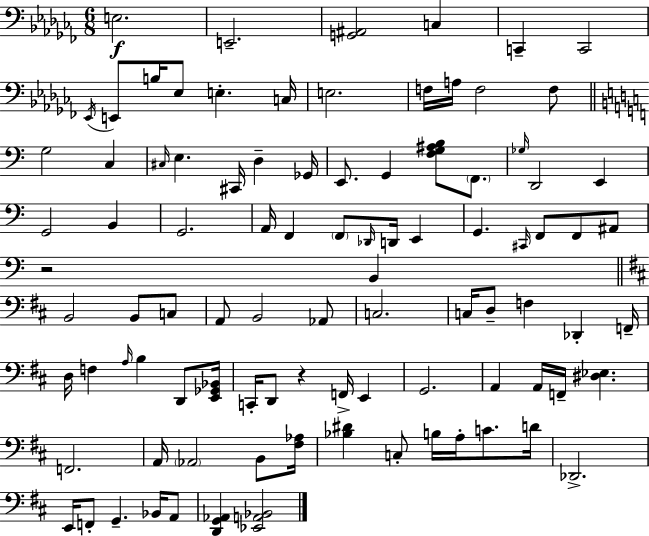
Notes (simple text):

E3/h. E2/h. [G2,A#2]/h C3/q C2/q C2/h {Eb2/s} E2/e B3/s Eb3/e E3/q. C3/s E3/h. F3/s A3/s F3/h F3/e G3/h C3/q {C#3/s} E3/q. C#2/s D3/q Gb2/s E2/e. G2/q [F3,G3,A#3,B3]/e F2/e. {Gb3/s} D2/h E2/q G2/h B2/q G2/h. A2/s F2/q F2/e {Db2/s} D2/s E2/q G2/q. {C#2/s} F2/e F2/e A#2/e R/h B2/q B2/h B2/e C3/e A2/e B2/h Ab2/e C3/h. C3/s D3/e F3/q Db2/q F2/s D3/s F3/q {A3/s} B3/q D2/e [E2,Gb2,Bb2]/s C2/s D2/e R/q F2/s E2/q G2/h. A2/q A2/s F2/s [D#3,Eb3]/q. F2/h. A2/s Ab2/h B2/e [F#3,Ab3]/s [Bb3,D#4]/q C3/e B3/s A3/s C4/e. D4/s Db2/h. E2/s F2/e G2/q. Bb2/s A2/e [D2,G2,Ab2]/q [Eb2,A2,Bb2]/h